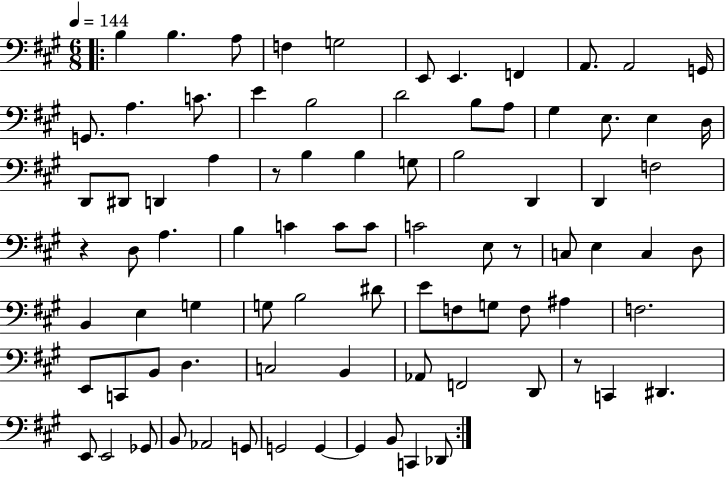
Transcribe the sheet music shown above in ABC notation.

X:1
T:
M:6/8
L:1/8
Q:1/4=144
K:A clef=bass
|: B,2 B,3 A, | =F,2 =G,4 | E,, E,,3 =F,,2 | A,,3/2 A,,4 =G,,/2 |
=G,,3/2 A,3 =C3/2 | E2 B,4 | D4 B, A, | G,2 E,3/2 E,2 D,/2 |
D,, ^D,, =D,,2 A,2 | z B,2 B,2 =G, | B,4 D,,2 | D,,2 =F,4 |
z2 D, A,3 | B,2 =C2 =C =C | =C4 E, z | =C, E,2 =C,2 D, |
B,,2 E,2 =G,2 | =G, B,4 ^D | E =F, =G, =F, ^A,2 | =F,6 |
E,, =C,, B,, D,3 | =C,4 B,,2 | _A,, =F,,4 D,, | z =C,,2 ^D,,3 |
E,, E,,4 _G,, | B,, _A,,4 =G,, | =G,,4 =G,,2- | =G,,2 B,, =C,,2 _D,, :|